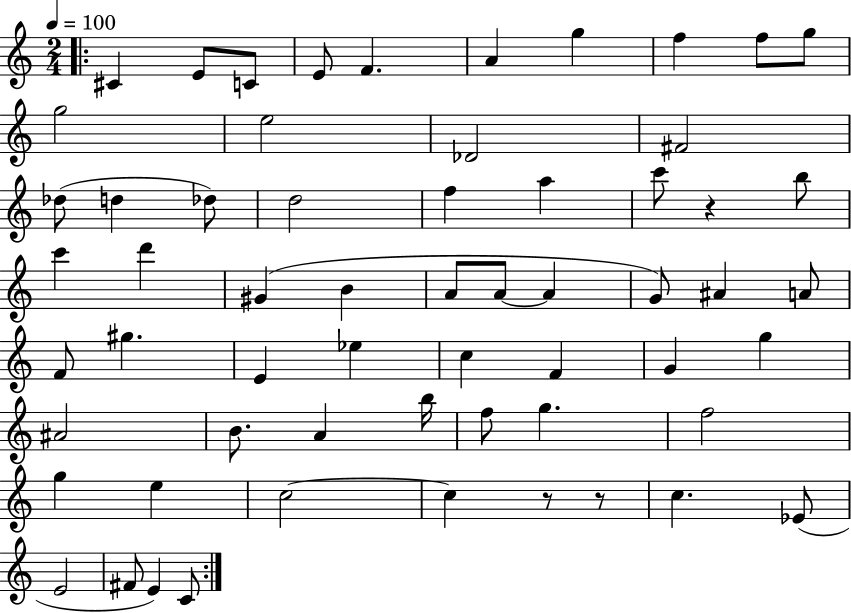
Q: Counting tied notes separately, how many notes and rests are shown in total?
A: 60